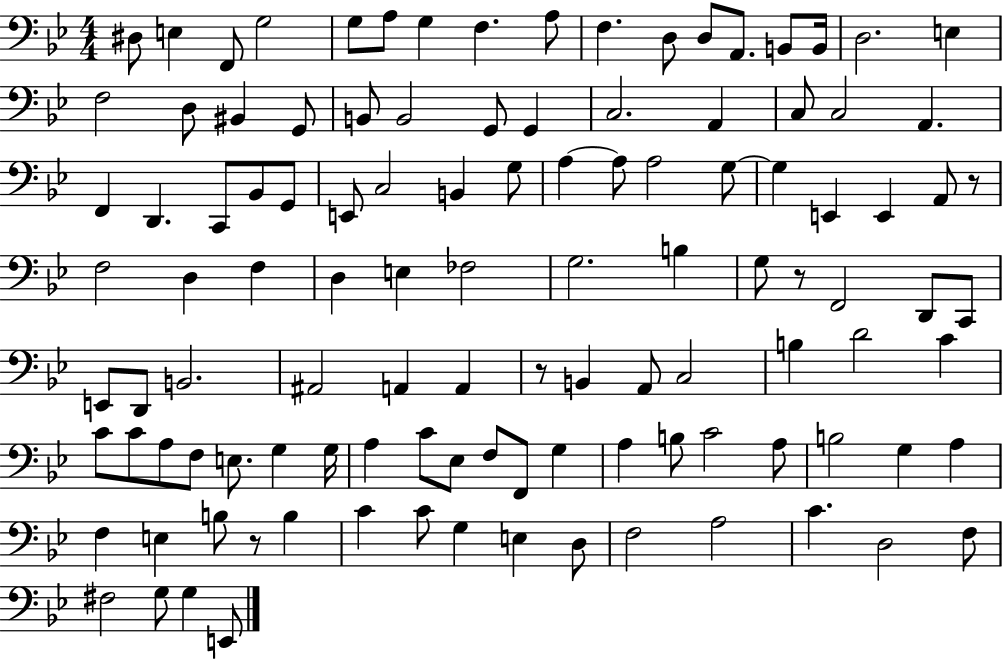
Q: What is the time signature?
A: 4/4